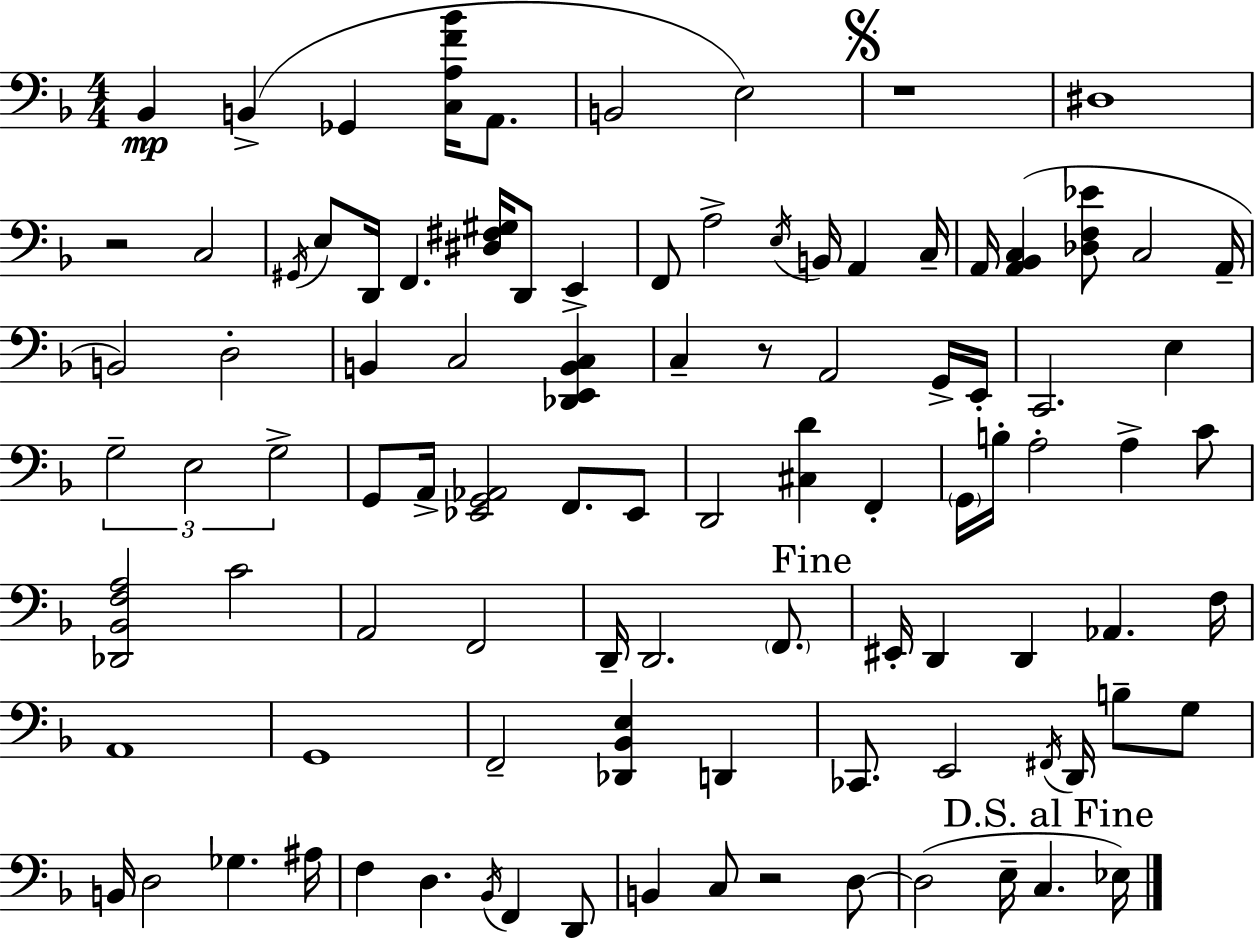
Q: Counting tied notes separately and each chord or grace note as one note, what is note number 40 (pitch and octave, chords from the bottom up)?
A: E3